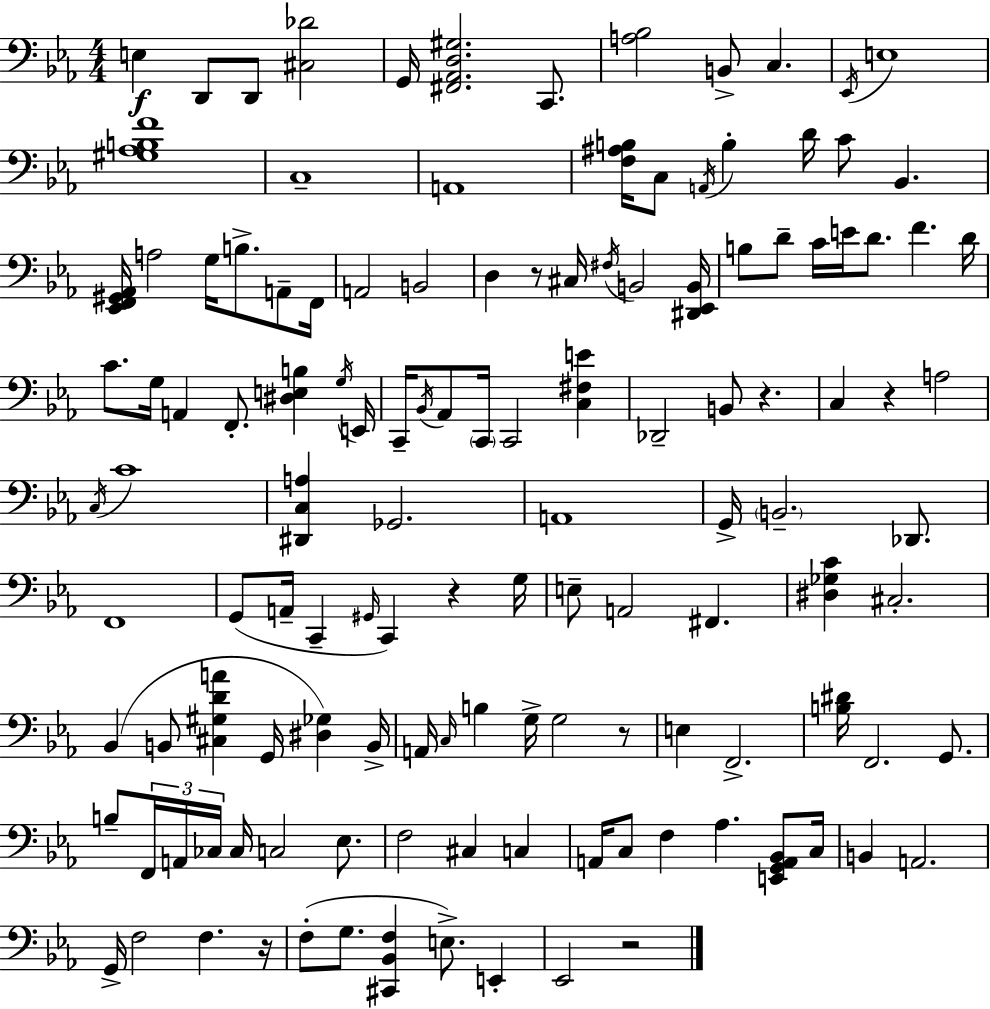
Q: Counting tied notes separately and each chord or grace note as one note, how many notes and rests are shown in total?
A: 129